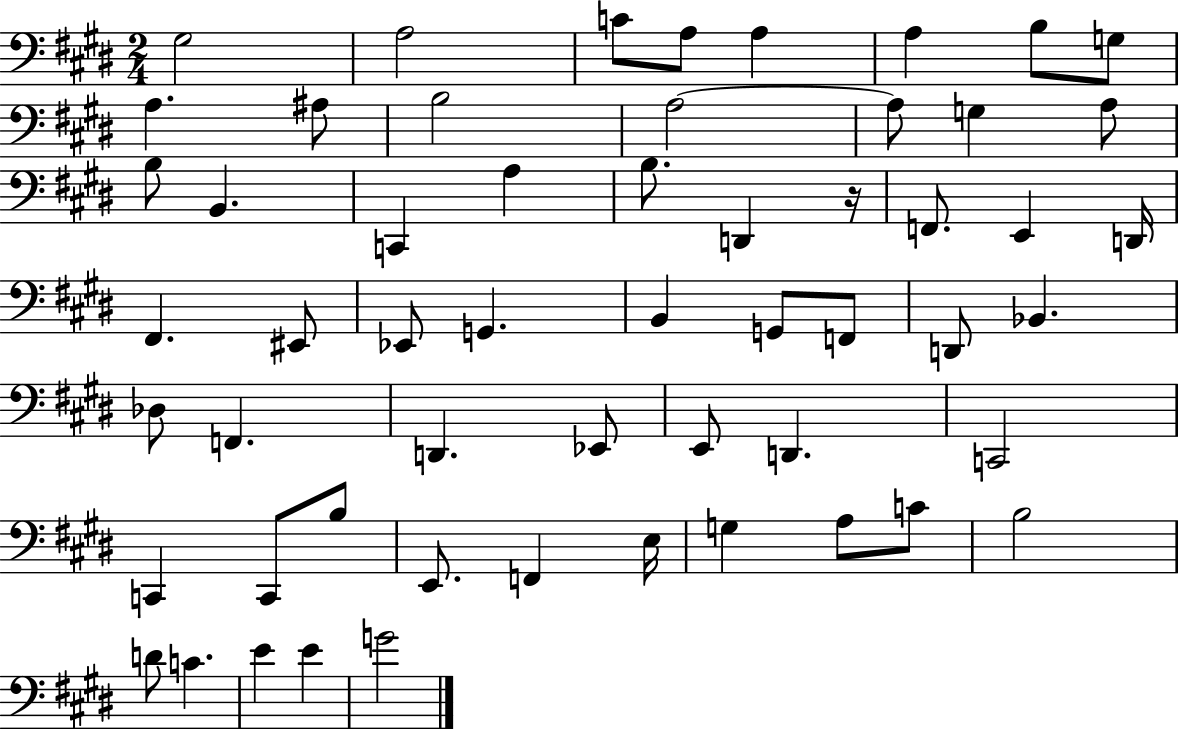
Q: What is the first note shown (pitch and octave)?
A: G#3